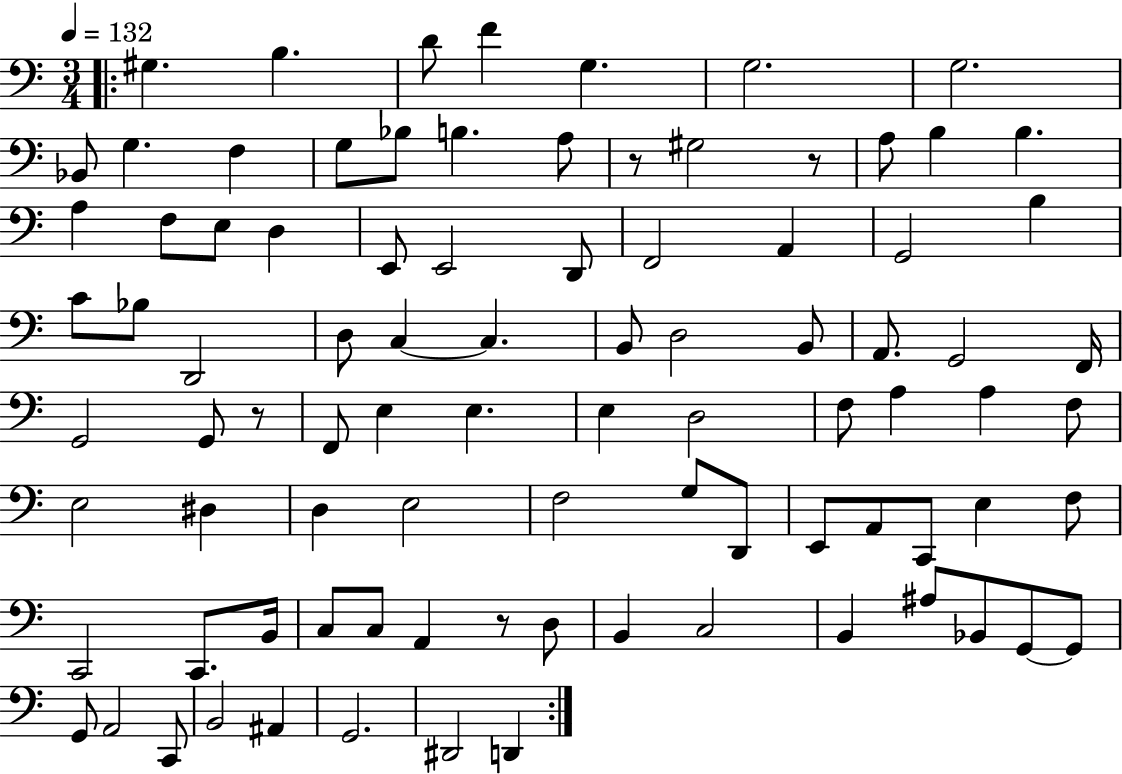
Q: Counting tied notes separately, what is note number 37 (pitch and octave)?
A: D3